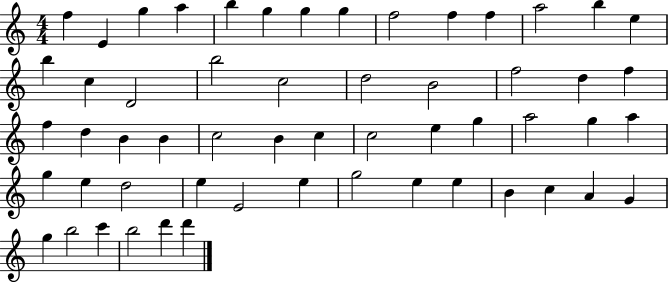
{
  \clef treble
  \numericTimeSignature
  \time 4/4
  \key c \major
  f''4 e'4 g''4 a''4 | b''4 g''4 g''4 g''4 | f''2 f''4 f''4 | a''2 b''4 e''4 | \break b''4 c''4 d'2 | b''2 c''2 | d''2 b'2 | f''2 d''4 f''4 | \break f''4 d''4 b'4 b'4 | c''2 b'4 c''4 | c''2 e''4 g''4 | a''2 g''4 a''4 | \break g''4 e''4 d''2 | e''4 e'2 e''4 | g''2 e''4 e''4 | b'4 c''4 a'4 g'4 | \break g''4 b''2 c'''4 | b''2 d'''4 d'''4 | \bar "|."
}